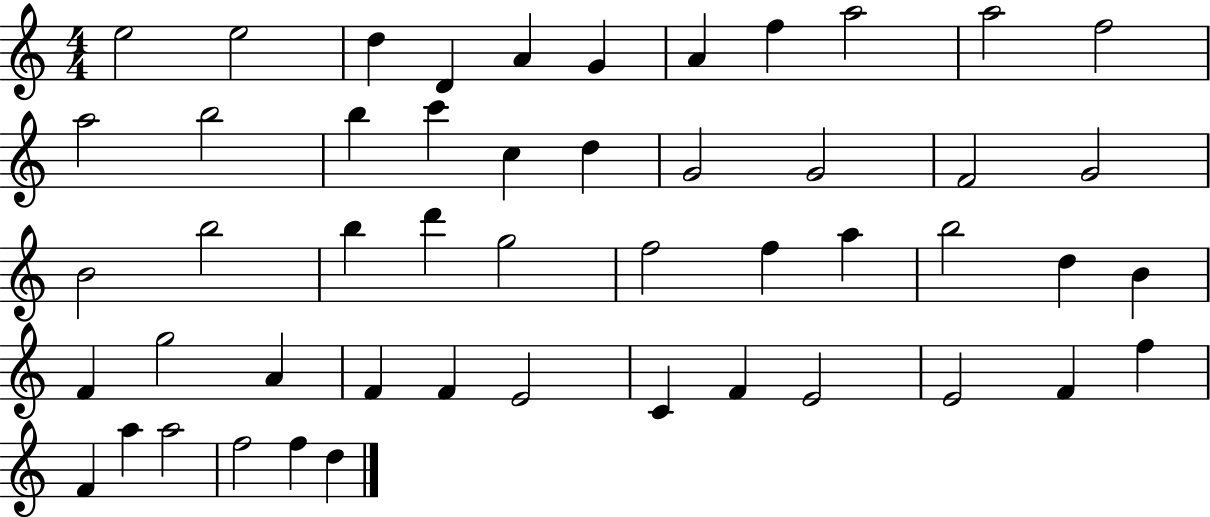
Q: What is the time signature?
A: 4/4